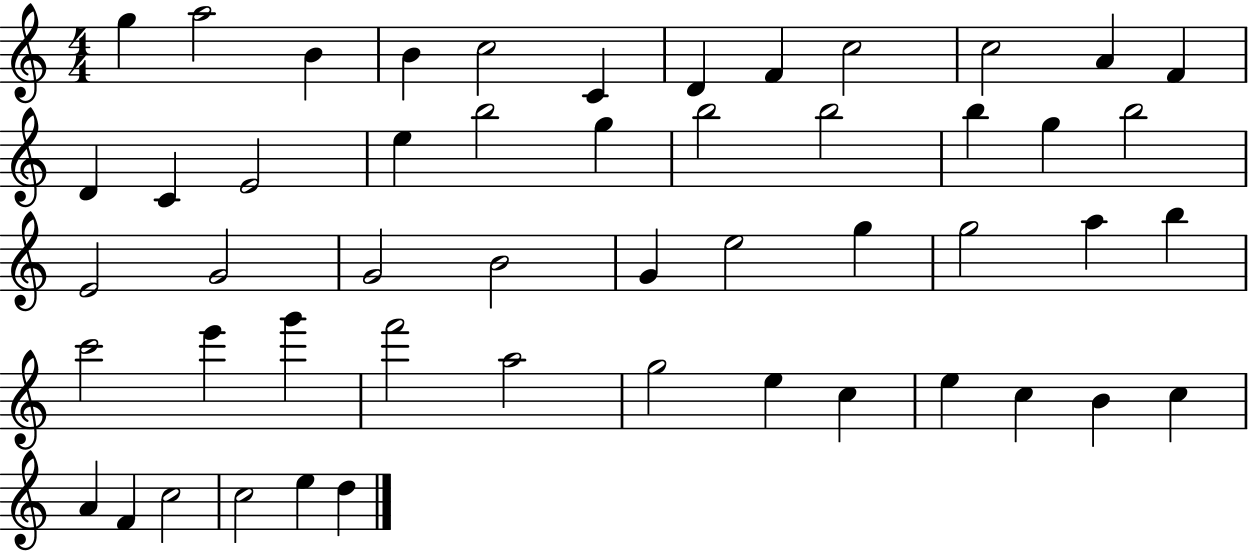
X:1
T:
M:4/4
L:1/8
K:C
g2 a4 B2 | B2 c4 C2 | D2 F2 c4 | c4 A2 F2 |
D2 C2 E4 | e2 b4 g2 | b4 b4 | b2 g2 b4 |
E4 G4 | G4 B4 | G2 e4 g2 | g4 a2 b2 |
c'4 e'2 g'2 | f'4 a4 | g4 e2 c2 | e2 c2 B2 c2 |
A2 F2 c4 | c4 e2 d2 |]